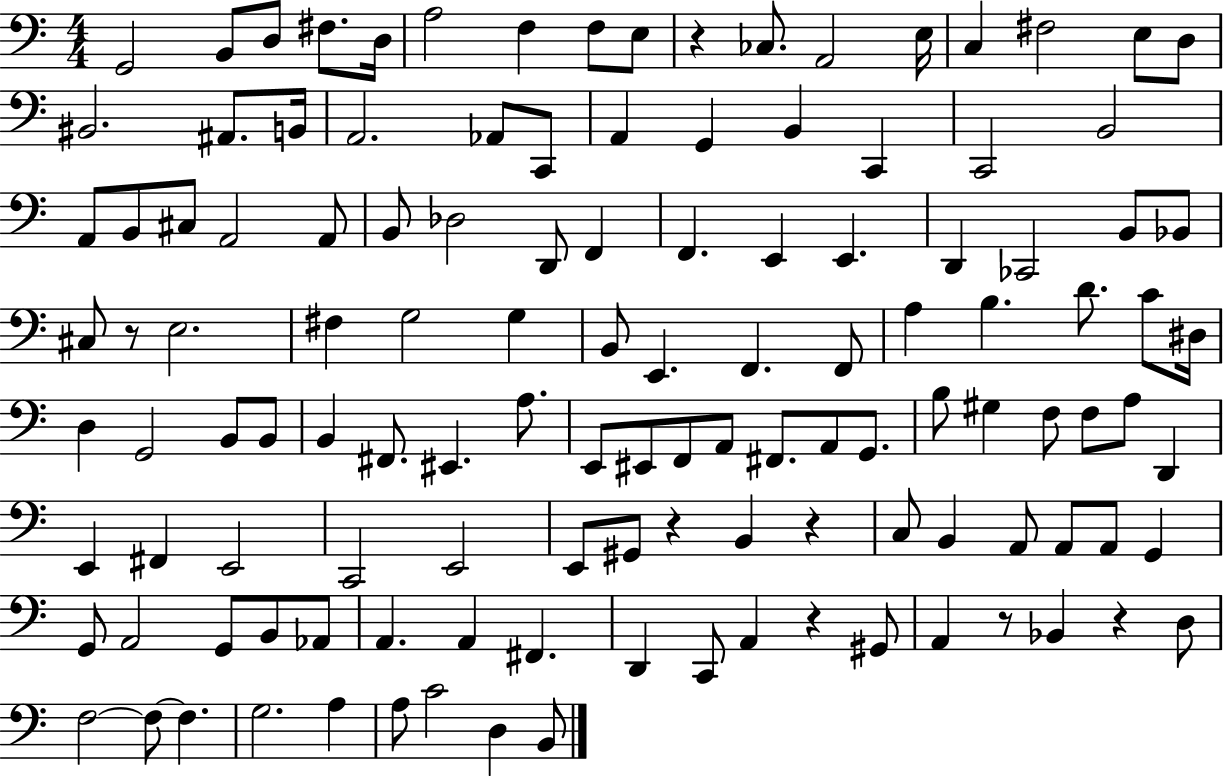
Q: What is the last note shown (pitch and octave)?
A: B2